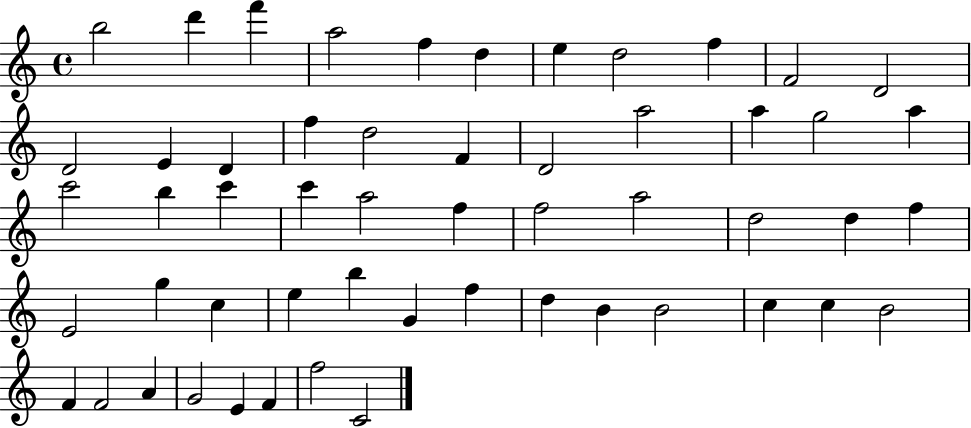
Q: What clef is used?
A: treble